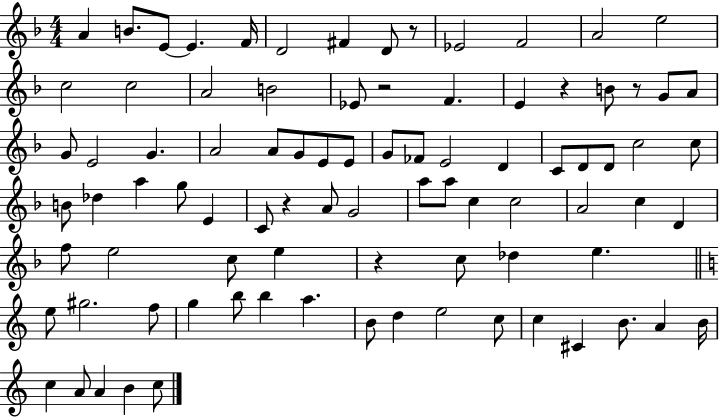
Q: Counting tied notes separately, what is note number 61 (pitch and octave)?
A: E5